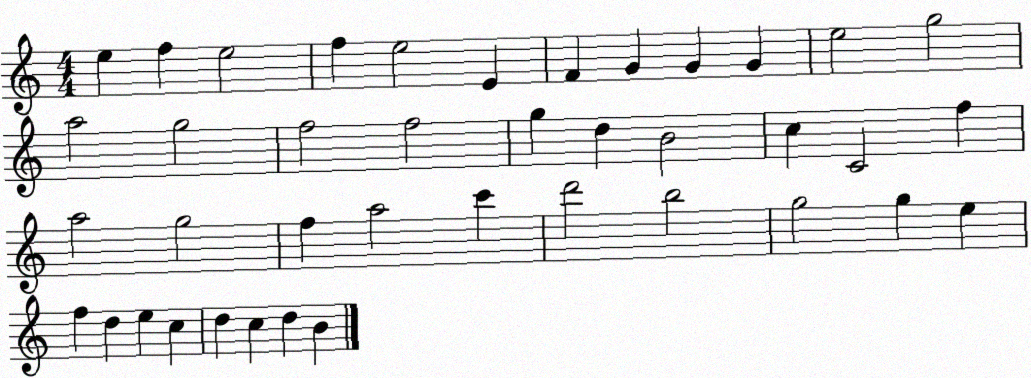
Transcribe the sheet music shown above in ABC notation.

X:1
T:
M:4/4
L:1/8
K:C
e2 f2 e4 | f2 e4 E2 | F2 G2 G2 G2 | e4 g4 |
a4 g4 | f4 f4 | g2 d2 B4 | c2 C4 f2 |
a4 g4 | f2 a4 c'2 | d'4 b4 | g4 g2 e2 |
f2 d2 e2 c2 | d2 c2 d2 B2 |]